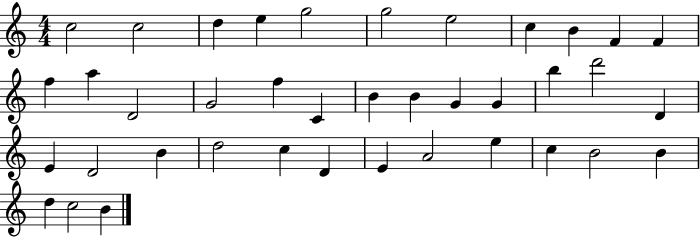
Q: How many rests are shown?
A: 0